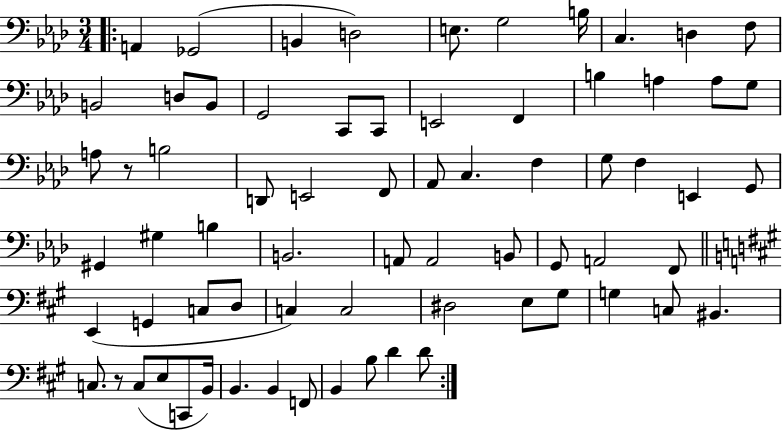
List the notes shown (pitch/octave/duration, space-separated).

A2/q Gb2/h B2/q D3/h E3/e. G3/h B3/s C3/q. D3/q F3/e B2/h D3/e B2/e G2/h C2/e C2/e E2/h F2/q B3/q A3/q A3/e G3/e A3/e R/e B3/h D2/e E2/h F2/e Ab2/e C3/q. F3/q G3/e F3/q E2/q G2/e G#2/q G#3/q B3/q B2/h. A2/e A2/h B2/e G2/e A2/h F2/e E2/q G2/q C3/e D3/e C3/q C3/h D#3/h E3/e G#3/e G3/q C3/e B#2/q. C3/e. R/e C3/e E3/e C2/e B2/s B2/q. B2/q F2/e B2/q B3/e D4/q D4/e